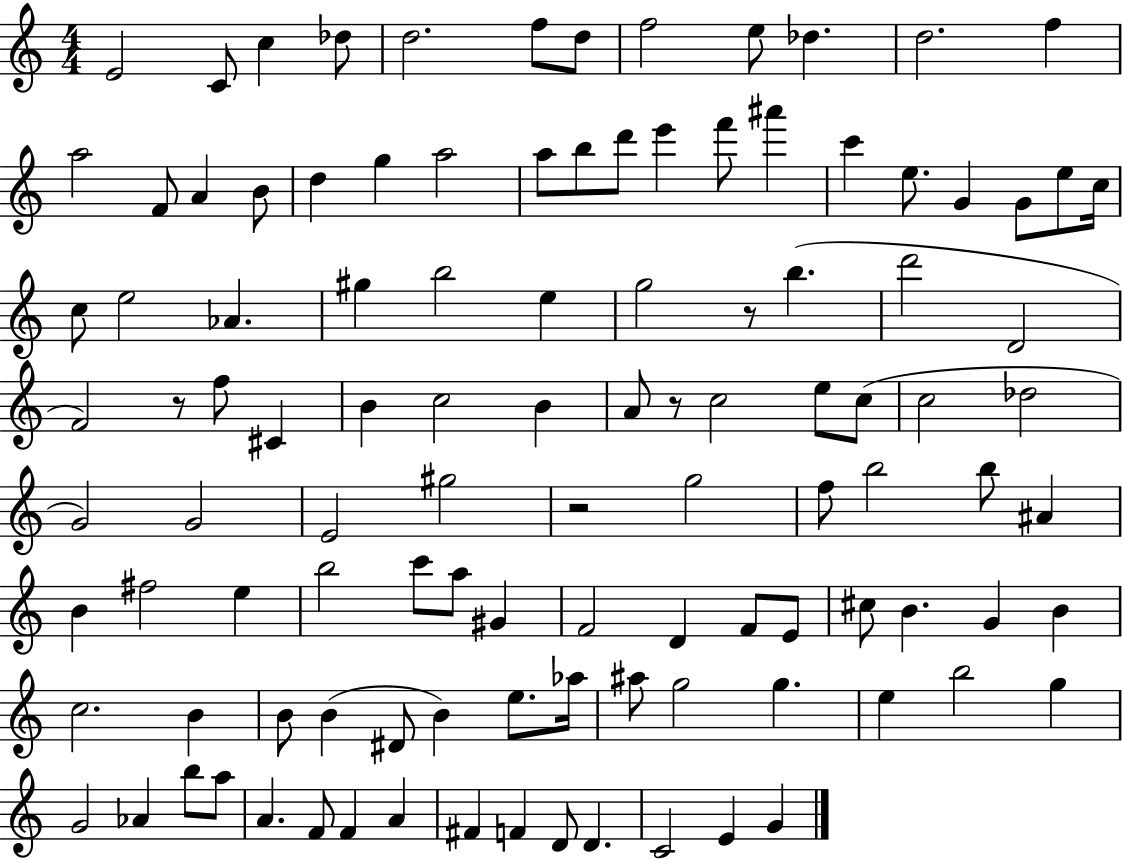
E4/h C4/e C5/q Db5/e D5/h. F5/e D5/e F5/h E5/e Db5/q. D5/h. F5/q A5/h F4/e A4/q B4/e D5/q G5/q A5/h A5/e B5/e D6/e E6/q F6/e A#6/q C6/q E5/e. G4/q G4/e E5/e C5/s C5/e E5/h Ab4/q. G#5/q B5/h E5/q G5/h R/e B5/q. D6/h D4/h F4/h R/e F5/e C#4/q B4/q C5/h B4/q A4/e R/e C5/h E5/e C5/e C5/h Db5/h G4/h G4/h E4/h G#5/h R/h G5/h F5/e B5/h B5/e A#4/q B4/q F#5/h E5/q B5/h C6/e A5/e G#4/q F4/h D4/q F4/e E4/e C#5/e B4/q. G4/q B4/q C5/h. B4/q B4/e B4/q D#4/e B4/q E5/e. Ab5/s A#5/e G5/h G5/q. E5/q B5/h G5/q G4/h Ab4/q B5/e A5/e A4/q. F4/e F4/q A4/q F#4/q F4/q D4/e D4/q. C4/h E4/q G4/q